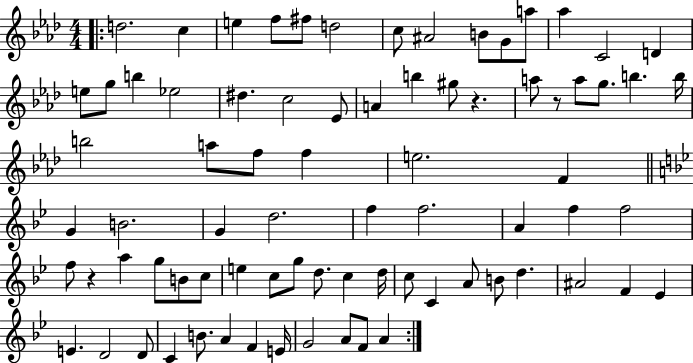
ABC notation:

X:1
T:
M:4/4
L:1/8
K:Ab
|: =d6 c2 | =e2 f ^f =d4 | c ^A4 =B G =a | a2 C4 =D2 |
=e g =b2 _e4 | ^d3 c4 E | =A2 =b2 ^g z3 | =a z =a g3/2 =b3 =b/2 |
=b4 =a f f2 | =e6 F2 ||
K:Bb
G2 =B6 | G2 d6 | f2 f6 | A2 f2 f4 |
f z2 a2 g =B c | =e2 c g d3/2 c2 d/2 | c C2 A =B d3 | ^A4 F2 E2 |
=E3 D4 D | C2 =B3/2 A2 F2 =E/2 | G4 A F A2 :|